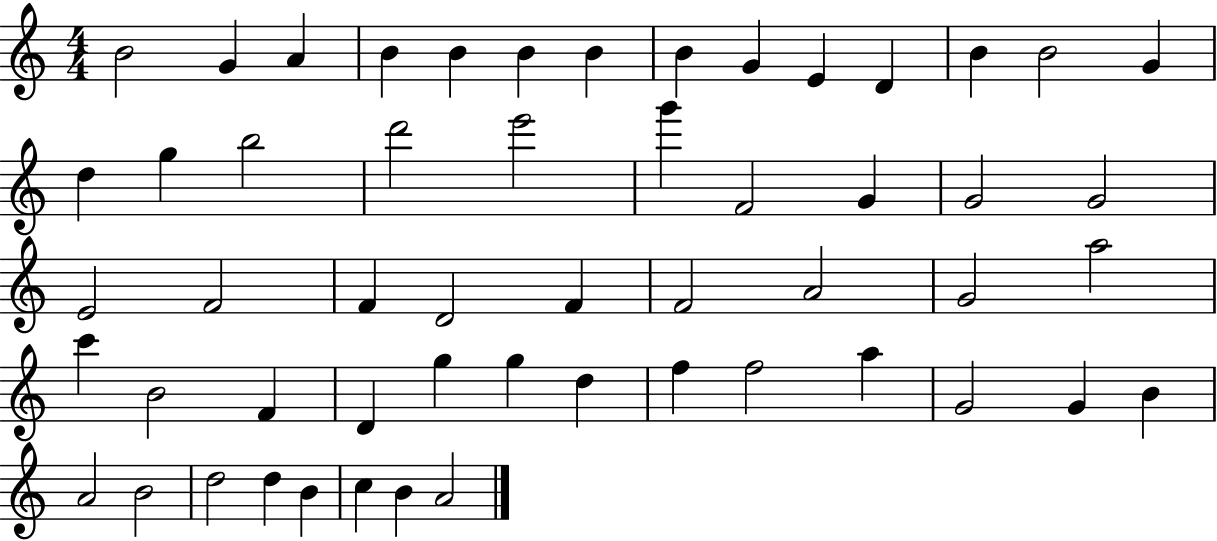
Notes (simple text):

B4/h G4/q A4/q B4/q B4/q B4/q B4/q B4/q G4/q E4/q D4/q B4/q B4/h G4/q D5/q G5/q B5/h D6/h E6/h G6/q F4/h G4/q G4/h G4/h E4/h F4/h F4/q D4/h F4/q F4/h A4/h G4/h A5/h C6/q B4/h F4/q D4/q G5/q G5/q D5/q F5/q F5/h A5/q G4/h G4/q B4/q A4/h B4/h D5/h D5/q B4/q C5/q B4/q A4/h